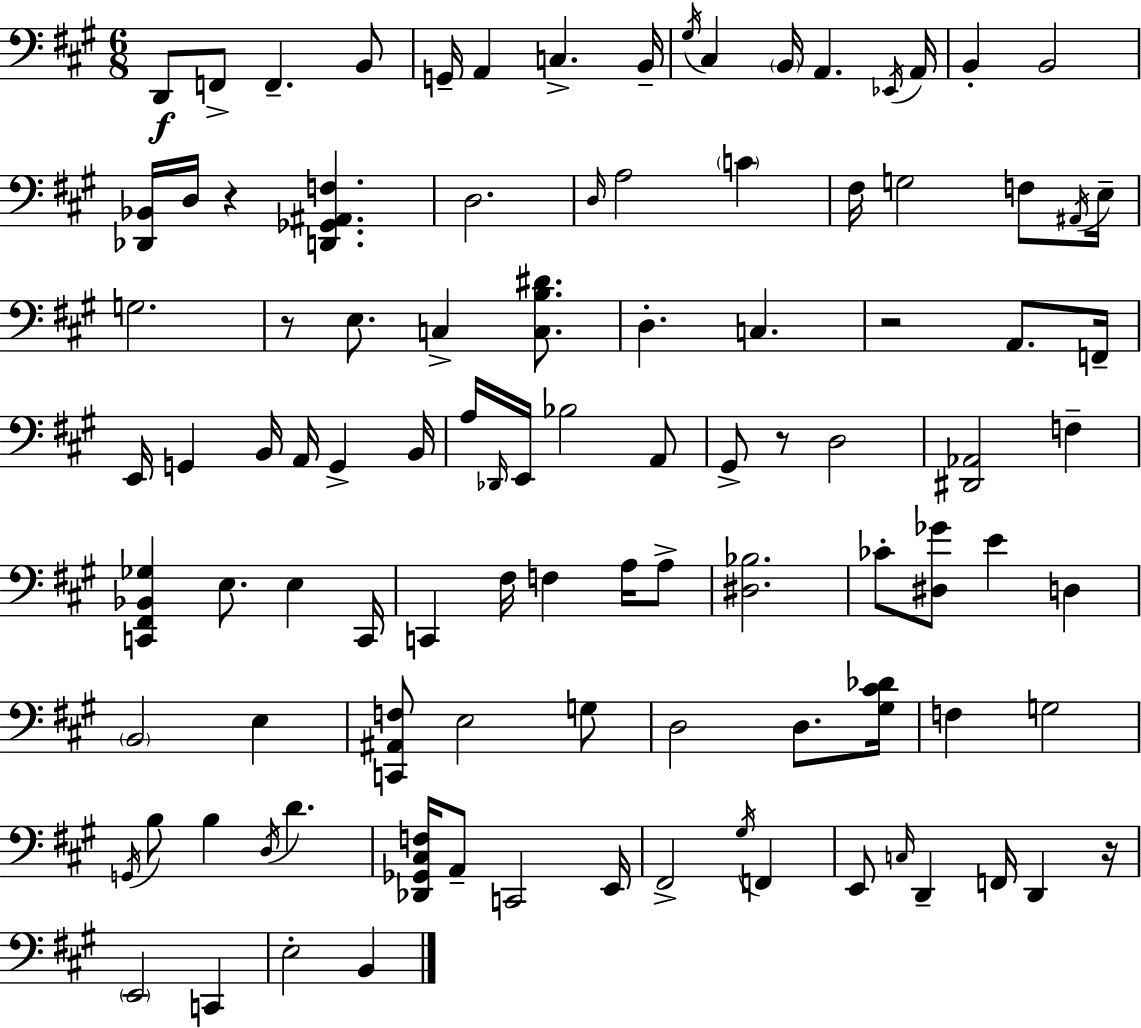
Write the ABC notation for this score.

X:1
T:
M:6/8
L:1/8
K:A clef=bass
!f!D,, !accent!=F,, !tenuto!=F,,3 B,, | !tenuto!=G,,/2 A,,2 !accent!=C,3 !tenuto!B,,/2 | {/G,/2} C,2 B,,/2 A,,3 {/_E,,/2} A,,/2 | .B,,2 B,,4 |
[_D,,_B,,]/2 =D,/2 z2 [=D,,_G,,^A,,=F,]3 | D,6 | {D,/2} A,4 =C2 | F,/2 =G,4 =F, {/^A,,/2} !tenuto!E,/2 |
=G,6 | z E,3/2 !accent!=C,2 [=C,B,^D]3/2 | .D,3 =C,3 | z4 A,,3/2 !tenuto!=F,,/2 |
E,,/2 =G,,2 B,,/2 A,,/2 !accent!=G,,2 B,,/2 | A,/2 {_D,,/2} E,,/2 _B,4 A,, | !accent!G,, z D,4 | [^D,,_A,,]4 !tenuto!=F,2 |
[=C,,F,,_B,,_G,]2 E,3/2 E,2 =C,,/2 | =C,,2 F,/2 =F,2 A,/2 !accent!A, | [^D,_B,]6 | ._C [^D,_G] E2 =D,2 |
B,,4 E,2 | [=C,,^A,,=F,] E,4 =G, | D,4 D,3/2 [G,C_D]/2 | =F,2 =G,4 |
{/=G,,/2} B, B,2 {/D,/2} D3 | [_D,,_G,,C,=F,]/2 !tenuto!A,, =C,,4 E,,/2 | !accent!F,,4 {/G,/2} =F,,2 | E,, {=C,/2} !tenuto!D,,2 =F,,/2 D,,2 z/2 |
E,,4 =C,,2 | .E,4 B,,2 |]